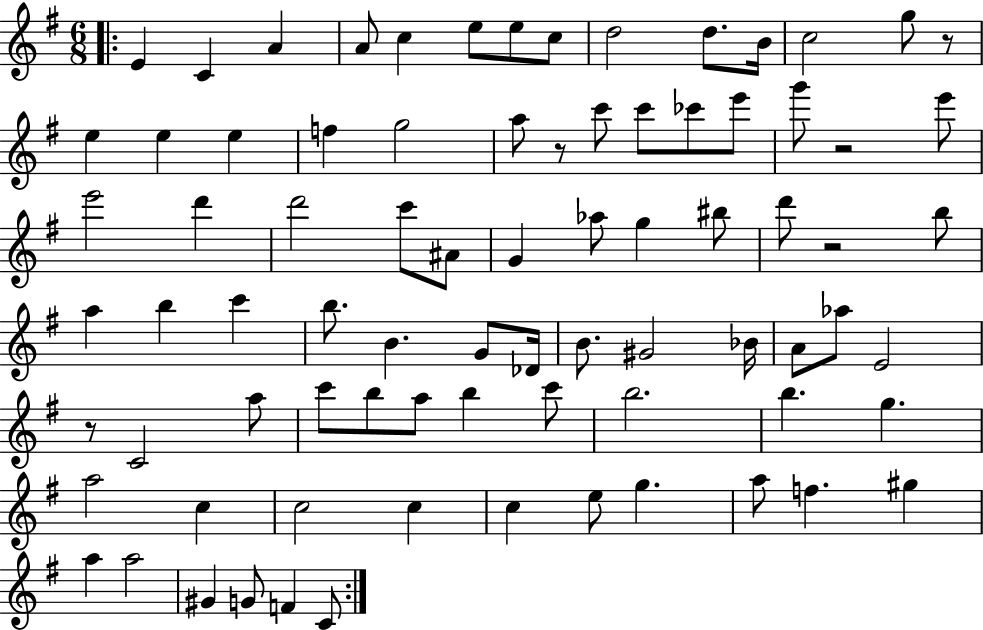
X:1
T:
M:6/8
L:1/8
K:G
|: E2 C2 A2 | A c2 e e c | d4 d3/2 B/2 | c4 g z |
e2 e2 e2 | =f2 g4 | a z c' c' _c' e' | g' z4 e' |
e'4 d'2 | d'4 c' ^A | G2 _a g2 ^b | d' z4 b |
a2 b2 c'2 | b3/2 B3 G _D/2 | B3/2 ^G4 _B/2 | A _a E4 |
z C4 a | c' b a b2 c' | b6 | b3 g3 |
a4 c2 | c4 c2 | c2 e g3 | a =f3 ^g2 |
a2 a4 | ^G2 =G =F2 C :|